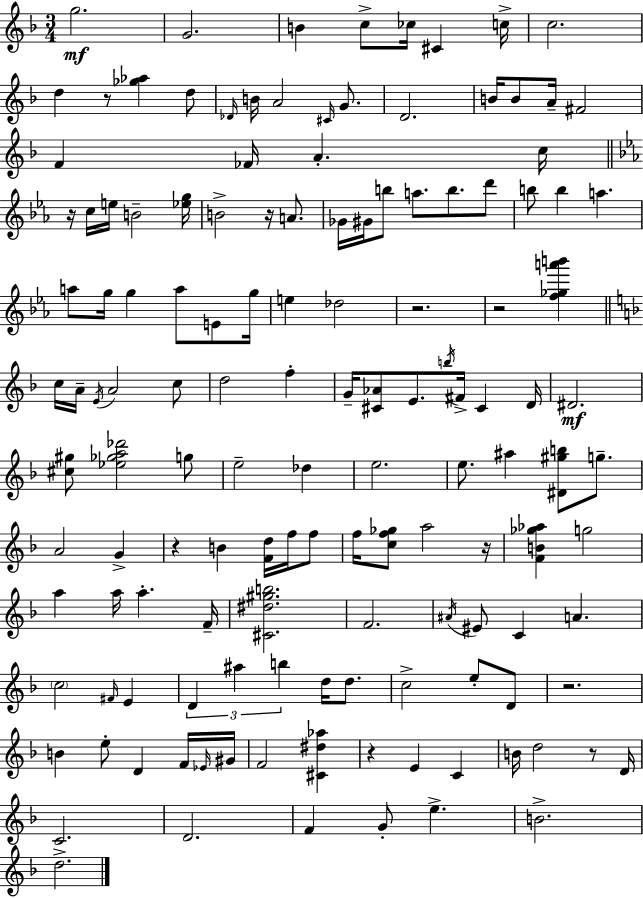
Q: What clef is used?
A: treble